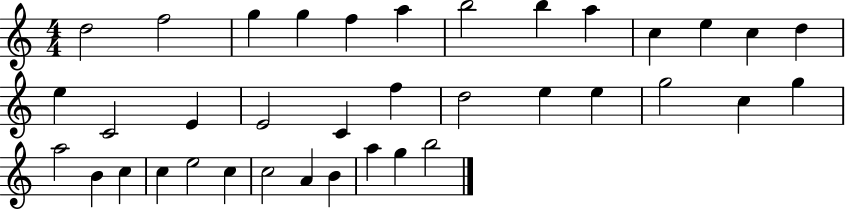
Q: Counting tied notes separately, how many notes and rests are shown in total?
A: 37